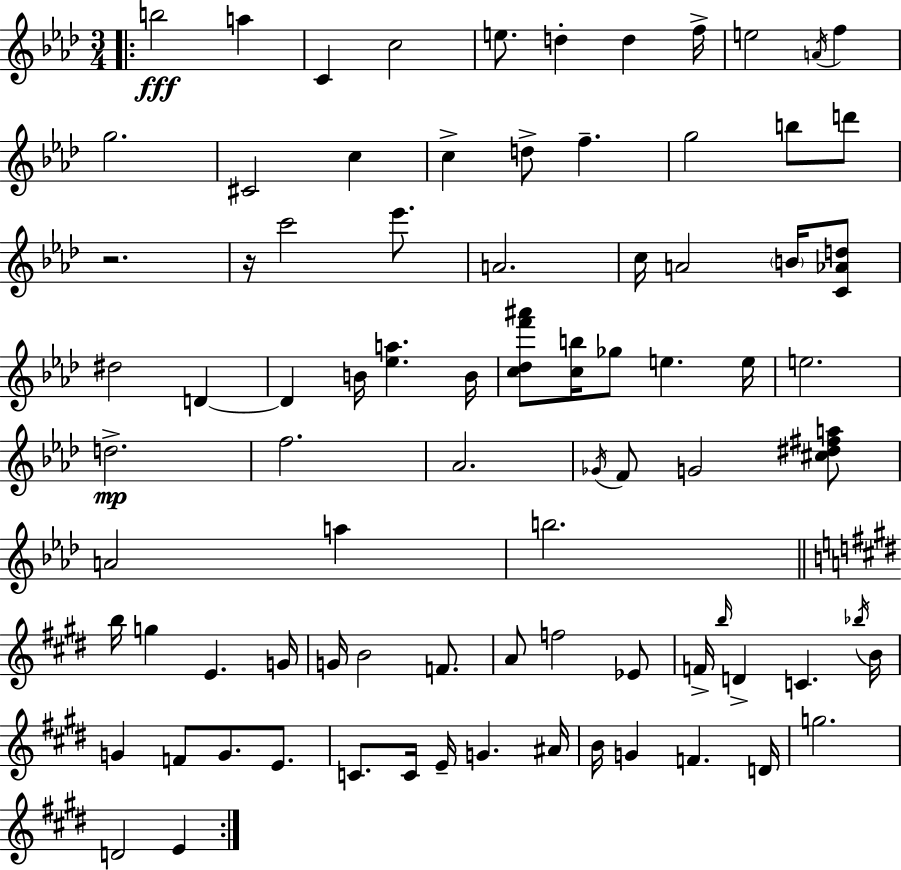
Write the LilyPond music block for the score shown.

{
  \clef treble
  \numericTimeSignature
  \time 3/4
  \key aes \major
  \repeat volta 2 { \bar ".|:" b''2\fff a''4 | c'4 c''2 | e''8. d''4-. d''4 f''16-> | e''2 \acciaccatura { a'16 } f''4 | \break g''2. | cis'2 c''4 | c''4-> d''8-> f''4.-- | g''2 b''8 d'''8 | \break r2. | r16 c'''2 ees'''8. | a'2. | c''16 a'2 \parenthesize b'16 <c' aes' d''>8 | \break dis''2 d'4~ | d'4 b'16 <ees'' a''>4. b'16 | <c'' des'' f''' ais'''>8 <c'' b''>16 ges''8 e''4. e''16 | e''2. | \break d''2.->\mp | f''2. | aes'2. | \acciaccatura { ges'16 } f'8 g'2 <cis'' dis'' fis'' a''>8 | \break a'2 a''4 | b''2. | \bar "||" \break \key e \major b''16 g''4 e'4. g'16 | g'16 b'2 f'8. | a'8 f''2 ees'8 | f'16-> \grace { b''16 } d'4-> c'4. \acciaccatura { bes''16 } b'16 | \break g'4 f'8 g'8. e'8. | c'8. c'16 e'16-- g'4. ais'16 | b'16 g'4 f'4. d'16 | g''2. | \break d'2 e'4 | }
}